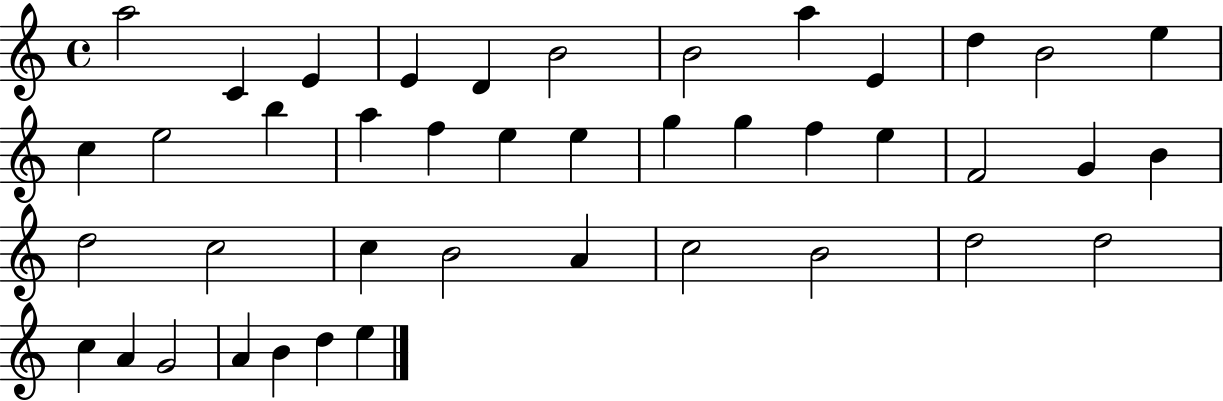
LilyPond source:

{
  \clef treble
  \time 4/4
  \defaultTimeSignature
  \key c \major
  a''2 c'4 e'4 | e'4 d'4 b'2 | b'2 a''4 e'4 | d''4 b'2 e''4 | \break c''4 e''2 b''4 | a''4 f''4 e''4 e''4 | g''4 g''4 f''4 e''4 | f'2 g'4 b'4 | \break d''2 c''2 | c''4 b'2 a'4 | c''2 b'2 | d''2 d''2 | \break c''4 a'4 g'2 | a'4 b'4 d''4 e''4 | \bar "|."
}